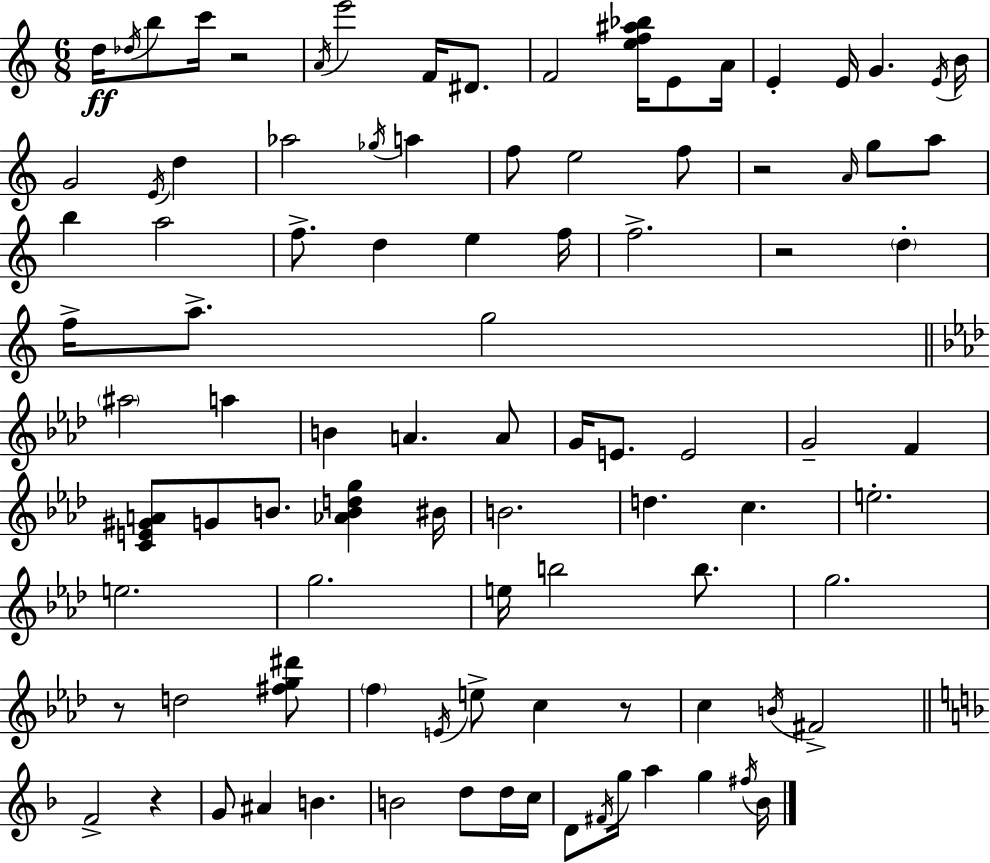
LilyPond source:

{
  \clef treble
  \numericTimeSignature
  \time 6/8
  \key c \major
  d''16\ff \acciaccatura { des''16 } b''8 c'''16 r2 | \acciaccatura { a'16 } e'''2 f'16 dis'8. | f'2 <e'' f'' ais'' bes''>16 e'8 a'16 | e'4-. e'16 g'4. \acciaccatura { e'16 } b'16 | \break g'2 \acciaccatura { e'16 } d''4 | aes''2 \acciaccatura { ges''16 } a''4 | f''8 e''2 f''8 | r2 \grace { a'16 } g''8 a''8 | \break b''4 a''2 | f''8.-> d''4 e''4 f''16 | f''2.-> | r2 \parenthesize d''4-. | \break f''16-> a''8.-> g''2 | \bar "||" \break \key aes \major \parenthesize ais''2 a''4 | b'4 a'4. a'8 | g'16 e'8. e'2 | g'2-- f'4 | \break <c' e' gis' a'>8 g'8 b'8. <aes' b' d'' g''>4 bis'16 | b'2. | d''4. c''4. | e''2.-. | \break e''2. | g''2. | e''16 b''2 b''8. | g''2. | \break r8 d''2 <fis'' g'' dis'''>8 | \parenthesize f''4 \acciaccatura { e'16 } e''8-> c''4 r8 | c''4 \acciaccatura { b'16 } fis'2-> | \bar "||" \break \key f \major f'2-> r4 | g'8 ais'4 b'4. | b'2 d''8 d''16 c''16 | d'8 \acciaccatura { fis'16 } g''16 a''4 g''4 \acciaccatura { fis''16 } bes'16 | \break \bar "|."
}